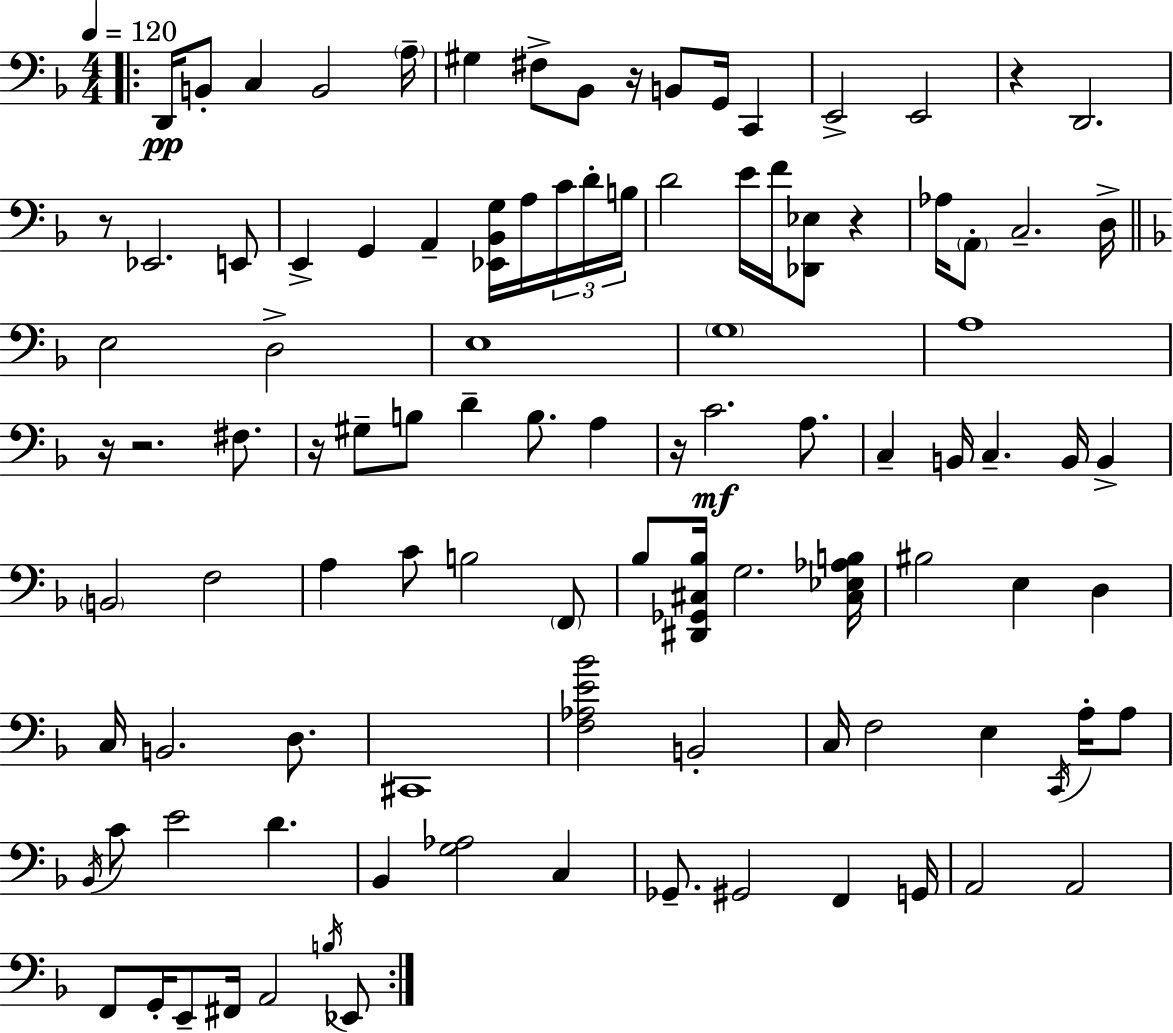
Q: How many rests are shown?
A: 8